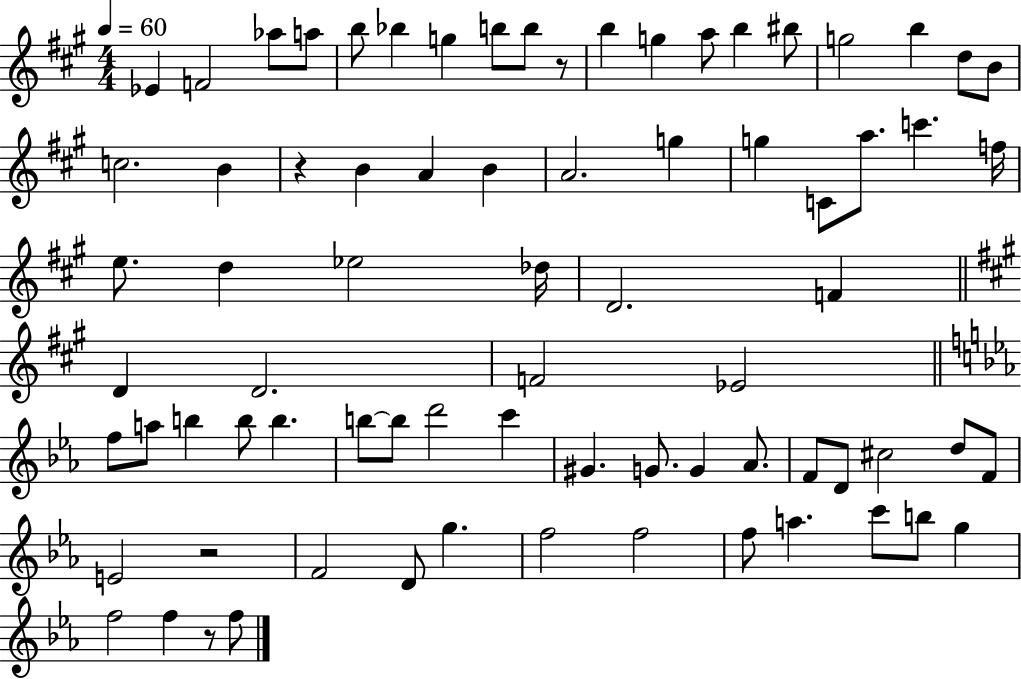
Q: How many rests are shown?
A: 4